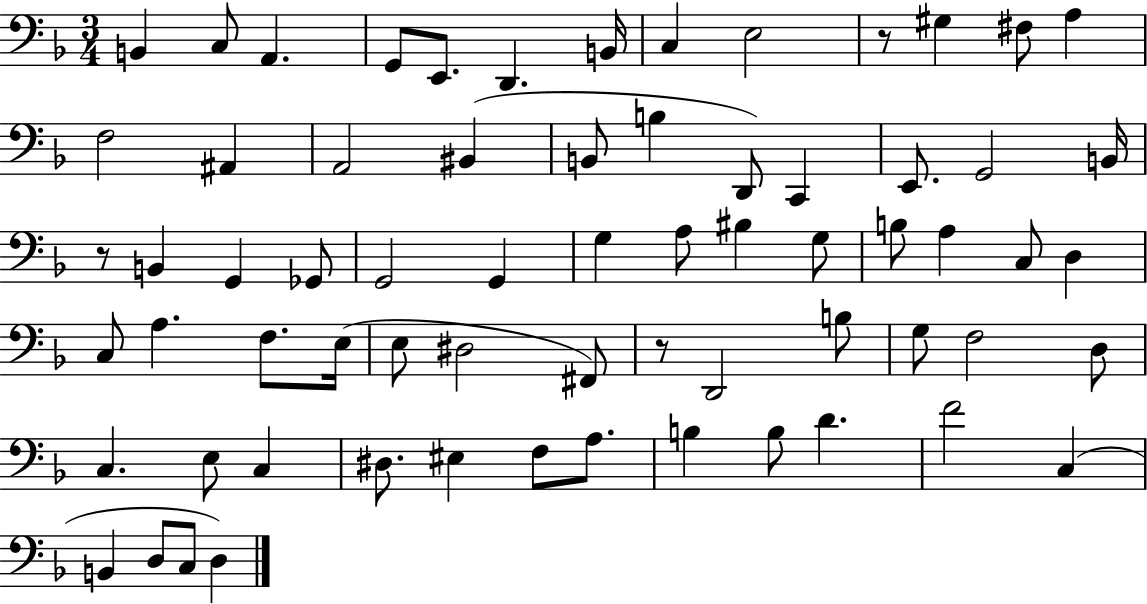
X:1
T:
M:3/4
L:1/8
K:F clef=bass
=B,,2 C, A,,3 | G,, E,,3/2 D,,3 =B,,/2 | C,2 E,4 | z ^G,2 ^F, A,2 |
F,4 ^A,,2 | A,,4 (^B,,2 | =B,, =B,2 D,,) C,,2 | E,,3/2 G,,4 =B,,/2 |
z =B,,2 G,,2 _G,, | G,,4 G,,2 | G,2 A, ^B,2 G, | =B, A,2 C, D,2 |
C, A,3 F,3/2 (E,/2 | E, ^D,4 ^F,,) | z D,,4 =B, | G, F,4 D, |
C,3 E, C,2 | ^D,3/2 ^E,2 F, A,3/2 | =B,2 =B, D3 | F4 (C,2 |
=B,,2 D, C, D,2) |]